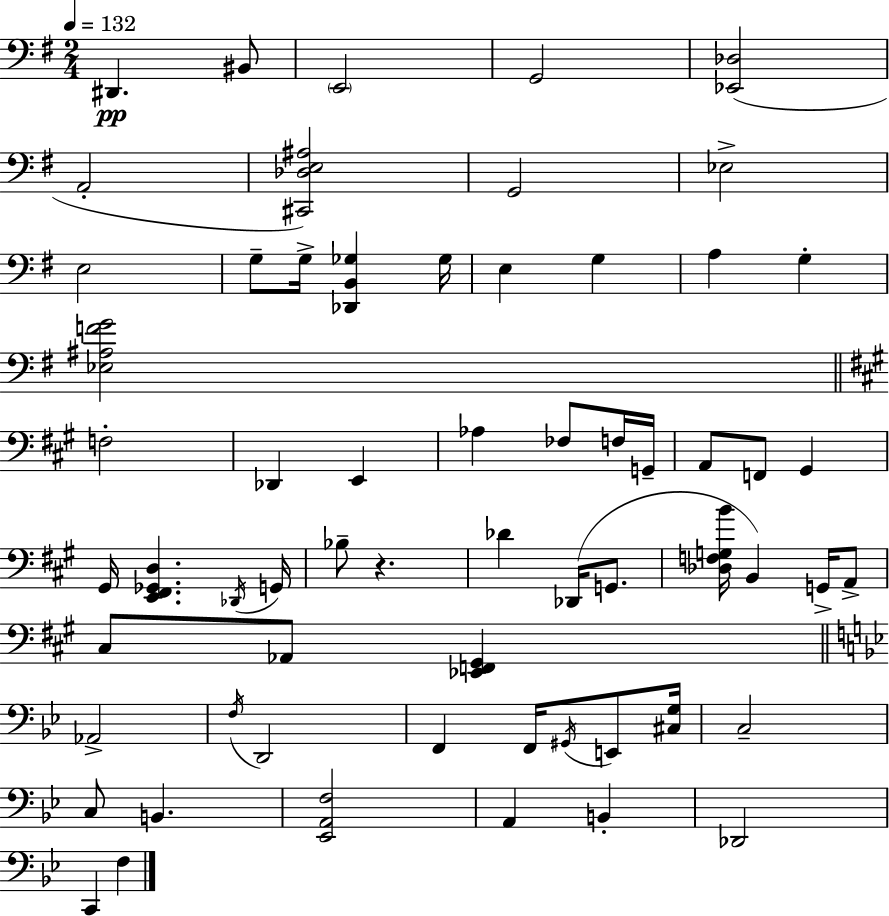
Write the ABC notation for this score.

X:1
T:
M:2/4
L:1/8
Q:1/4=132
K:G clef=bass
!pp!^D,,3 ^B,, | E,,4 | G,,4 | ([_E,,_D,]4 |
.A,,4 | [^C,,_D,E,^A,]4) | G,,4 | !accent!_E,4 |
E,4 | !tenuto!G, !accent!G,/2 [_D,,B,,_G,]2 _G,/2 | E,2 G,2 | A,2 .G,2 |
[_E,^A,=FG]4 ||
K:A clef=bass
.=F,4 | _D,,2 E,,2 | _A,2 _F, =F,/2 !tenuto!=G,,/2 | A,, =F,, G,,2 |
G,,/2 [E,,F,,_G,,D,]3 {/_D,,/2} =G,,/2 | !tenuto!_B, z3 | _D2 (_D,,/2 =G,,3/2 | [_D,=F,=G,B]/2 B,,2) !accent!=G,,/2 !accent!A,, |
C, _A,, [_E,,=F,,G,,]2 ||
K:Gm clef=bass
!accent!_A,,4 | {/F,/2} D,,4 | F,,2 F,,/2 {/^G,,/2} =E,, [^C,=G,]/2 | !tenuto!C,4 |
C, =B,,3 | [E,,A,,F,]4 | A,,2 .=B,,2 | _D,,4 |
C,,2 F,2 |]